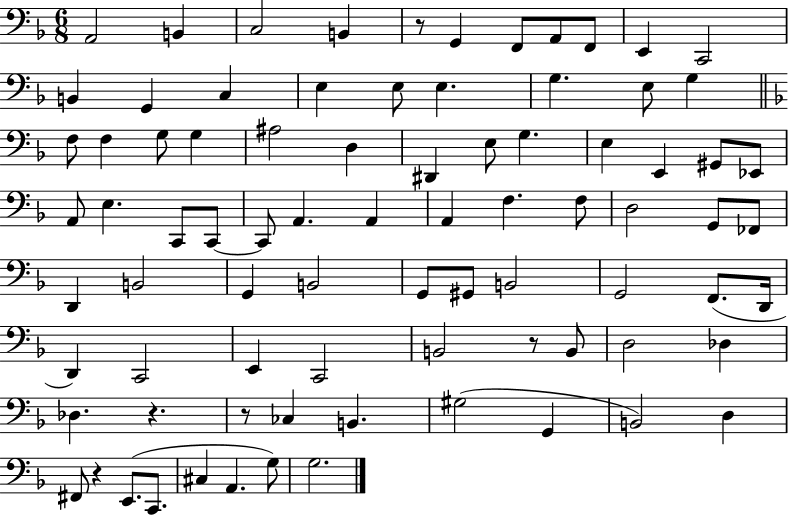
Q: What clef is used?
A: bass